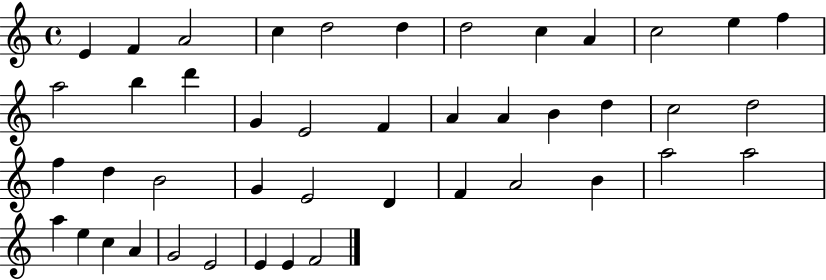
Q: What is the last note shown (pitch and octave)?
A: F4